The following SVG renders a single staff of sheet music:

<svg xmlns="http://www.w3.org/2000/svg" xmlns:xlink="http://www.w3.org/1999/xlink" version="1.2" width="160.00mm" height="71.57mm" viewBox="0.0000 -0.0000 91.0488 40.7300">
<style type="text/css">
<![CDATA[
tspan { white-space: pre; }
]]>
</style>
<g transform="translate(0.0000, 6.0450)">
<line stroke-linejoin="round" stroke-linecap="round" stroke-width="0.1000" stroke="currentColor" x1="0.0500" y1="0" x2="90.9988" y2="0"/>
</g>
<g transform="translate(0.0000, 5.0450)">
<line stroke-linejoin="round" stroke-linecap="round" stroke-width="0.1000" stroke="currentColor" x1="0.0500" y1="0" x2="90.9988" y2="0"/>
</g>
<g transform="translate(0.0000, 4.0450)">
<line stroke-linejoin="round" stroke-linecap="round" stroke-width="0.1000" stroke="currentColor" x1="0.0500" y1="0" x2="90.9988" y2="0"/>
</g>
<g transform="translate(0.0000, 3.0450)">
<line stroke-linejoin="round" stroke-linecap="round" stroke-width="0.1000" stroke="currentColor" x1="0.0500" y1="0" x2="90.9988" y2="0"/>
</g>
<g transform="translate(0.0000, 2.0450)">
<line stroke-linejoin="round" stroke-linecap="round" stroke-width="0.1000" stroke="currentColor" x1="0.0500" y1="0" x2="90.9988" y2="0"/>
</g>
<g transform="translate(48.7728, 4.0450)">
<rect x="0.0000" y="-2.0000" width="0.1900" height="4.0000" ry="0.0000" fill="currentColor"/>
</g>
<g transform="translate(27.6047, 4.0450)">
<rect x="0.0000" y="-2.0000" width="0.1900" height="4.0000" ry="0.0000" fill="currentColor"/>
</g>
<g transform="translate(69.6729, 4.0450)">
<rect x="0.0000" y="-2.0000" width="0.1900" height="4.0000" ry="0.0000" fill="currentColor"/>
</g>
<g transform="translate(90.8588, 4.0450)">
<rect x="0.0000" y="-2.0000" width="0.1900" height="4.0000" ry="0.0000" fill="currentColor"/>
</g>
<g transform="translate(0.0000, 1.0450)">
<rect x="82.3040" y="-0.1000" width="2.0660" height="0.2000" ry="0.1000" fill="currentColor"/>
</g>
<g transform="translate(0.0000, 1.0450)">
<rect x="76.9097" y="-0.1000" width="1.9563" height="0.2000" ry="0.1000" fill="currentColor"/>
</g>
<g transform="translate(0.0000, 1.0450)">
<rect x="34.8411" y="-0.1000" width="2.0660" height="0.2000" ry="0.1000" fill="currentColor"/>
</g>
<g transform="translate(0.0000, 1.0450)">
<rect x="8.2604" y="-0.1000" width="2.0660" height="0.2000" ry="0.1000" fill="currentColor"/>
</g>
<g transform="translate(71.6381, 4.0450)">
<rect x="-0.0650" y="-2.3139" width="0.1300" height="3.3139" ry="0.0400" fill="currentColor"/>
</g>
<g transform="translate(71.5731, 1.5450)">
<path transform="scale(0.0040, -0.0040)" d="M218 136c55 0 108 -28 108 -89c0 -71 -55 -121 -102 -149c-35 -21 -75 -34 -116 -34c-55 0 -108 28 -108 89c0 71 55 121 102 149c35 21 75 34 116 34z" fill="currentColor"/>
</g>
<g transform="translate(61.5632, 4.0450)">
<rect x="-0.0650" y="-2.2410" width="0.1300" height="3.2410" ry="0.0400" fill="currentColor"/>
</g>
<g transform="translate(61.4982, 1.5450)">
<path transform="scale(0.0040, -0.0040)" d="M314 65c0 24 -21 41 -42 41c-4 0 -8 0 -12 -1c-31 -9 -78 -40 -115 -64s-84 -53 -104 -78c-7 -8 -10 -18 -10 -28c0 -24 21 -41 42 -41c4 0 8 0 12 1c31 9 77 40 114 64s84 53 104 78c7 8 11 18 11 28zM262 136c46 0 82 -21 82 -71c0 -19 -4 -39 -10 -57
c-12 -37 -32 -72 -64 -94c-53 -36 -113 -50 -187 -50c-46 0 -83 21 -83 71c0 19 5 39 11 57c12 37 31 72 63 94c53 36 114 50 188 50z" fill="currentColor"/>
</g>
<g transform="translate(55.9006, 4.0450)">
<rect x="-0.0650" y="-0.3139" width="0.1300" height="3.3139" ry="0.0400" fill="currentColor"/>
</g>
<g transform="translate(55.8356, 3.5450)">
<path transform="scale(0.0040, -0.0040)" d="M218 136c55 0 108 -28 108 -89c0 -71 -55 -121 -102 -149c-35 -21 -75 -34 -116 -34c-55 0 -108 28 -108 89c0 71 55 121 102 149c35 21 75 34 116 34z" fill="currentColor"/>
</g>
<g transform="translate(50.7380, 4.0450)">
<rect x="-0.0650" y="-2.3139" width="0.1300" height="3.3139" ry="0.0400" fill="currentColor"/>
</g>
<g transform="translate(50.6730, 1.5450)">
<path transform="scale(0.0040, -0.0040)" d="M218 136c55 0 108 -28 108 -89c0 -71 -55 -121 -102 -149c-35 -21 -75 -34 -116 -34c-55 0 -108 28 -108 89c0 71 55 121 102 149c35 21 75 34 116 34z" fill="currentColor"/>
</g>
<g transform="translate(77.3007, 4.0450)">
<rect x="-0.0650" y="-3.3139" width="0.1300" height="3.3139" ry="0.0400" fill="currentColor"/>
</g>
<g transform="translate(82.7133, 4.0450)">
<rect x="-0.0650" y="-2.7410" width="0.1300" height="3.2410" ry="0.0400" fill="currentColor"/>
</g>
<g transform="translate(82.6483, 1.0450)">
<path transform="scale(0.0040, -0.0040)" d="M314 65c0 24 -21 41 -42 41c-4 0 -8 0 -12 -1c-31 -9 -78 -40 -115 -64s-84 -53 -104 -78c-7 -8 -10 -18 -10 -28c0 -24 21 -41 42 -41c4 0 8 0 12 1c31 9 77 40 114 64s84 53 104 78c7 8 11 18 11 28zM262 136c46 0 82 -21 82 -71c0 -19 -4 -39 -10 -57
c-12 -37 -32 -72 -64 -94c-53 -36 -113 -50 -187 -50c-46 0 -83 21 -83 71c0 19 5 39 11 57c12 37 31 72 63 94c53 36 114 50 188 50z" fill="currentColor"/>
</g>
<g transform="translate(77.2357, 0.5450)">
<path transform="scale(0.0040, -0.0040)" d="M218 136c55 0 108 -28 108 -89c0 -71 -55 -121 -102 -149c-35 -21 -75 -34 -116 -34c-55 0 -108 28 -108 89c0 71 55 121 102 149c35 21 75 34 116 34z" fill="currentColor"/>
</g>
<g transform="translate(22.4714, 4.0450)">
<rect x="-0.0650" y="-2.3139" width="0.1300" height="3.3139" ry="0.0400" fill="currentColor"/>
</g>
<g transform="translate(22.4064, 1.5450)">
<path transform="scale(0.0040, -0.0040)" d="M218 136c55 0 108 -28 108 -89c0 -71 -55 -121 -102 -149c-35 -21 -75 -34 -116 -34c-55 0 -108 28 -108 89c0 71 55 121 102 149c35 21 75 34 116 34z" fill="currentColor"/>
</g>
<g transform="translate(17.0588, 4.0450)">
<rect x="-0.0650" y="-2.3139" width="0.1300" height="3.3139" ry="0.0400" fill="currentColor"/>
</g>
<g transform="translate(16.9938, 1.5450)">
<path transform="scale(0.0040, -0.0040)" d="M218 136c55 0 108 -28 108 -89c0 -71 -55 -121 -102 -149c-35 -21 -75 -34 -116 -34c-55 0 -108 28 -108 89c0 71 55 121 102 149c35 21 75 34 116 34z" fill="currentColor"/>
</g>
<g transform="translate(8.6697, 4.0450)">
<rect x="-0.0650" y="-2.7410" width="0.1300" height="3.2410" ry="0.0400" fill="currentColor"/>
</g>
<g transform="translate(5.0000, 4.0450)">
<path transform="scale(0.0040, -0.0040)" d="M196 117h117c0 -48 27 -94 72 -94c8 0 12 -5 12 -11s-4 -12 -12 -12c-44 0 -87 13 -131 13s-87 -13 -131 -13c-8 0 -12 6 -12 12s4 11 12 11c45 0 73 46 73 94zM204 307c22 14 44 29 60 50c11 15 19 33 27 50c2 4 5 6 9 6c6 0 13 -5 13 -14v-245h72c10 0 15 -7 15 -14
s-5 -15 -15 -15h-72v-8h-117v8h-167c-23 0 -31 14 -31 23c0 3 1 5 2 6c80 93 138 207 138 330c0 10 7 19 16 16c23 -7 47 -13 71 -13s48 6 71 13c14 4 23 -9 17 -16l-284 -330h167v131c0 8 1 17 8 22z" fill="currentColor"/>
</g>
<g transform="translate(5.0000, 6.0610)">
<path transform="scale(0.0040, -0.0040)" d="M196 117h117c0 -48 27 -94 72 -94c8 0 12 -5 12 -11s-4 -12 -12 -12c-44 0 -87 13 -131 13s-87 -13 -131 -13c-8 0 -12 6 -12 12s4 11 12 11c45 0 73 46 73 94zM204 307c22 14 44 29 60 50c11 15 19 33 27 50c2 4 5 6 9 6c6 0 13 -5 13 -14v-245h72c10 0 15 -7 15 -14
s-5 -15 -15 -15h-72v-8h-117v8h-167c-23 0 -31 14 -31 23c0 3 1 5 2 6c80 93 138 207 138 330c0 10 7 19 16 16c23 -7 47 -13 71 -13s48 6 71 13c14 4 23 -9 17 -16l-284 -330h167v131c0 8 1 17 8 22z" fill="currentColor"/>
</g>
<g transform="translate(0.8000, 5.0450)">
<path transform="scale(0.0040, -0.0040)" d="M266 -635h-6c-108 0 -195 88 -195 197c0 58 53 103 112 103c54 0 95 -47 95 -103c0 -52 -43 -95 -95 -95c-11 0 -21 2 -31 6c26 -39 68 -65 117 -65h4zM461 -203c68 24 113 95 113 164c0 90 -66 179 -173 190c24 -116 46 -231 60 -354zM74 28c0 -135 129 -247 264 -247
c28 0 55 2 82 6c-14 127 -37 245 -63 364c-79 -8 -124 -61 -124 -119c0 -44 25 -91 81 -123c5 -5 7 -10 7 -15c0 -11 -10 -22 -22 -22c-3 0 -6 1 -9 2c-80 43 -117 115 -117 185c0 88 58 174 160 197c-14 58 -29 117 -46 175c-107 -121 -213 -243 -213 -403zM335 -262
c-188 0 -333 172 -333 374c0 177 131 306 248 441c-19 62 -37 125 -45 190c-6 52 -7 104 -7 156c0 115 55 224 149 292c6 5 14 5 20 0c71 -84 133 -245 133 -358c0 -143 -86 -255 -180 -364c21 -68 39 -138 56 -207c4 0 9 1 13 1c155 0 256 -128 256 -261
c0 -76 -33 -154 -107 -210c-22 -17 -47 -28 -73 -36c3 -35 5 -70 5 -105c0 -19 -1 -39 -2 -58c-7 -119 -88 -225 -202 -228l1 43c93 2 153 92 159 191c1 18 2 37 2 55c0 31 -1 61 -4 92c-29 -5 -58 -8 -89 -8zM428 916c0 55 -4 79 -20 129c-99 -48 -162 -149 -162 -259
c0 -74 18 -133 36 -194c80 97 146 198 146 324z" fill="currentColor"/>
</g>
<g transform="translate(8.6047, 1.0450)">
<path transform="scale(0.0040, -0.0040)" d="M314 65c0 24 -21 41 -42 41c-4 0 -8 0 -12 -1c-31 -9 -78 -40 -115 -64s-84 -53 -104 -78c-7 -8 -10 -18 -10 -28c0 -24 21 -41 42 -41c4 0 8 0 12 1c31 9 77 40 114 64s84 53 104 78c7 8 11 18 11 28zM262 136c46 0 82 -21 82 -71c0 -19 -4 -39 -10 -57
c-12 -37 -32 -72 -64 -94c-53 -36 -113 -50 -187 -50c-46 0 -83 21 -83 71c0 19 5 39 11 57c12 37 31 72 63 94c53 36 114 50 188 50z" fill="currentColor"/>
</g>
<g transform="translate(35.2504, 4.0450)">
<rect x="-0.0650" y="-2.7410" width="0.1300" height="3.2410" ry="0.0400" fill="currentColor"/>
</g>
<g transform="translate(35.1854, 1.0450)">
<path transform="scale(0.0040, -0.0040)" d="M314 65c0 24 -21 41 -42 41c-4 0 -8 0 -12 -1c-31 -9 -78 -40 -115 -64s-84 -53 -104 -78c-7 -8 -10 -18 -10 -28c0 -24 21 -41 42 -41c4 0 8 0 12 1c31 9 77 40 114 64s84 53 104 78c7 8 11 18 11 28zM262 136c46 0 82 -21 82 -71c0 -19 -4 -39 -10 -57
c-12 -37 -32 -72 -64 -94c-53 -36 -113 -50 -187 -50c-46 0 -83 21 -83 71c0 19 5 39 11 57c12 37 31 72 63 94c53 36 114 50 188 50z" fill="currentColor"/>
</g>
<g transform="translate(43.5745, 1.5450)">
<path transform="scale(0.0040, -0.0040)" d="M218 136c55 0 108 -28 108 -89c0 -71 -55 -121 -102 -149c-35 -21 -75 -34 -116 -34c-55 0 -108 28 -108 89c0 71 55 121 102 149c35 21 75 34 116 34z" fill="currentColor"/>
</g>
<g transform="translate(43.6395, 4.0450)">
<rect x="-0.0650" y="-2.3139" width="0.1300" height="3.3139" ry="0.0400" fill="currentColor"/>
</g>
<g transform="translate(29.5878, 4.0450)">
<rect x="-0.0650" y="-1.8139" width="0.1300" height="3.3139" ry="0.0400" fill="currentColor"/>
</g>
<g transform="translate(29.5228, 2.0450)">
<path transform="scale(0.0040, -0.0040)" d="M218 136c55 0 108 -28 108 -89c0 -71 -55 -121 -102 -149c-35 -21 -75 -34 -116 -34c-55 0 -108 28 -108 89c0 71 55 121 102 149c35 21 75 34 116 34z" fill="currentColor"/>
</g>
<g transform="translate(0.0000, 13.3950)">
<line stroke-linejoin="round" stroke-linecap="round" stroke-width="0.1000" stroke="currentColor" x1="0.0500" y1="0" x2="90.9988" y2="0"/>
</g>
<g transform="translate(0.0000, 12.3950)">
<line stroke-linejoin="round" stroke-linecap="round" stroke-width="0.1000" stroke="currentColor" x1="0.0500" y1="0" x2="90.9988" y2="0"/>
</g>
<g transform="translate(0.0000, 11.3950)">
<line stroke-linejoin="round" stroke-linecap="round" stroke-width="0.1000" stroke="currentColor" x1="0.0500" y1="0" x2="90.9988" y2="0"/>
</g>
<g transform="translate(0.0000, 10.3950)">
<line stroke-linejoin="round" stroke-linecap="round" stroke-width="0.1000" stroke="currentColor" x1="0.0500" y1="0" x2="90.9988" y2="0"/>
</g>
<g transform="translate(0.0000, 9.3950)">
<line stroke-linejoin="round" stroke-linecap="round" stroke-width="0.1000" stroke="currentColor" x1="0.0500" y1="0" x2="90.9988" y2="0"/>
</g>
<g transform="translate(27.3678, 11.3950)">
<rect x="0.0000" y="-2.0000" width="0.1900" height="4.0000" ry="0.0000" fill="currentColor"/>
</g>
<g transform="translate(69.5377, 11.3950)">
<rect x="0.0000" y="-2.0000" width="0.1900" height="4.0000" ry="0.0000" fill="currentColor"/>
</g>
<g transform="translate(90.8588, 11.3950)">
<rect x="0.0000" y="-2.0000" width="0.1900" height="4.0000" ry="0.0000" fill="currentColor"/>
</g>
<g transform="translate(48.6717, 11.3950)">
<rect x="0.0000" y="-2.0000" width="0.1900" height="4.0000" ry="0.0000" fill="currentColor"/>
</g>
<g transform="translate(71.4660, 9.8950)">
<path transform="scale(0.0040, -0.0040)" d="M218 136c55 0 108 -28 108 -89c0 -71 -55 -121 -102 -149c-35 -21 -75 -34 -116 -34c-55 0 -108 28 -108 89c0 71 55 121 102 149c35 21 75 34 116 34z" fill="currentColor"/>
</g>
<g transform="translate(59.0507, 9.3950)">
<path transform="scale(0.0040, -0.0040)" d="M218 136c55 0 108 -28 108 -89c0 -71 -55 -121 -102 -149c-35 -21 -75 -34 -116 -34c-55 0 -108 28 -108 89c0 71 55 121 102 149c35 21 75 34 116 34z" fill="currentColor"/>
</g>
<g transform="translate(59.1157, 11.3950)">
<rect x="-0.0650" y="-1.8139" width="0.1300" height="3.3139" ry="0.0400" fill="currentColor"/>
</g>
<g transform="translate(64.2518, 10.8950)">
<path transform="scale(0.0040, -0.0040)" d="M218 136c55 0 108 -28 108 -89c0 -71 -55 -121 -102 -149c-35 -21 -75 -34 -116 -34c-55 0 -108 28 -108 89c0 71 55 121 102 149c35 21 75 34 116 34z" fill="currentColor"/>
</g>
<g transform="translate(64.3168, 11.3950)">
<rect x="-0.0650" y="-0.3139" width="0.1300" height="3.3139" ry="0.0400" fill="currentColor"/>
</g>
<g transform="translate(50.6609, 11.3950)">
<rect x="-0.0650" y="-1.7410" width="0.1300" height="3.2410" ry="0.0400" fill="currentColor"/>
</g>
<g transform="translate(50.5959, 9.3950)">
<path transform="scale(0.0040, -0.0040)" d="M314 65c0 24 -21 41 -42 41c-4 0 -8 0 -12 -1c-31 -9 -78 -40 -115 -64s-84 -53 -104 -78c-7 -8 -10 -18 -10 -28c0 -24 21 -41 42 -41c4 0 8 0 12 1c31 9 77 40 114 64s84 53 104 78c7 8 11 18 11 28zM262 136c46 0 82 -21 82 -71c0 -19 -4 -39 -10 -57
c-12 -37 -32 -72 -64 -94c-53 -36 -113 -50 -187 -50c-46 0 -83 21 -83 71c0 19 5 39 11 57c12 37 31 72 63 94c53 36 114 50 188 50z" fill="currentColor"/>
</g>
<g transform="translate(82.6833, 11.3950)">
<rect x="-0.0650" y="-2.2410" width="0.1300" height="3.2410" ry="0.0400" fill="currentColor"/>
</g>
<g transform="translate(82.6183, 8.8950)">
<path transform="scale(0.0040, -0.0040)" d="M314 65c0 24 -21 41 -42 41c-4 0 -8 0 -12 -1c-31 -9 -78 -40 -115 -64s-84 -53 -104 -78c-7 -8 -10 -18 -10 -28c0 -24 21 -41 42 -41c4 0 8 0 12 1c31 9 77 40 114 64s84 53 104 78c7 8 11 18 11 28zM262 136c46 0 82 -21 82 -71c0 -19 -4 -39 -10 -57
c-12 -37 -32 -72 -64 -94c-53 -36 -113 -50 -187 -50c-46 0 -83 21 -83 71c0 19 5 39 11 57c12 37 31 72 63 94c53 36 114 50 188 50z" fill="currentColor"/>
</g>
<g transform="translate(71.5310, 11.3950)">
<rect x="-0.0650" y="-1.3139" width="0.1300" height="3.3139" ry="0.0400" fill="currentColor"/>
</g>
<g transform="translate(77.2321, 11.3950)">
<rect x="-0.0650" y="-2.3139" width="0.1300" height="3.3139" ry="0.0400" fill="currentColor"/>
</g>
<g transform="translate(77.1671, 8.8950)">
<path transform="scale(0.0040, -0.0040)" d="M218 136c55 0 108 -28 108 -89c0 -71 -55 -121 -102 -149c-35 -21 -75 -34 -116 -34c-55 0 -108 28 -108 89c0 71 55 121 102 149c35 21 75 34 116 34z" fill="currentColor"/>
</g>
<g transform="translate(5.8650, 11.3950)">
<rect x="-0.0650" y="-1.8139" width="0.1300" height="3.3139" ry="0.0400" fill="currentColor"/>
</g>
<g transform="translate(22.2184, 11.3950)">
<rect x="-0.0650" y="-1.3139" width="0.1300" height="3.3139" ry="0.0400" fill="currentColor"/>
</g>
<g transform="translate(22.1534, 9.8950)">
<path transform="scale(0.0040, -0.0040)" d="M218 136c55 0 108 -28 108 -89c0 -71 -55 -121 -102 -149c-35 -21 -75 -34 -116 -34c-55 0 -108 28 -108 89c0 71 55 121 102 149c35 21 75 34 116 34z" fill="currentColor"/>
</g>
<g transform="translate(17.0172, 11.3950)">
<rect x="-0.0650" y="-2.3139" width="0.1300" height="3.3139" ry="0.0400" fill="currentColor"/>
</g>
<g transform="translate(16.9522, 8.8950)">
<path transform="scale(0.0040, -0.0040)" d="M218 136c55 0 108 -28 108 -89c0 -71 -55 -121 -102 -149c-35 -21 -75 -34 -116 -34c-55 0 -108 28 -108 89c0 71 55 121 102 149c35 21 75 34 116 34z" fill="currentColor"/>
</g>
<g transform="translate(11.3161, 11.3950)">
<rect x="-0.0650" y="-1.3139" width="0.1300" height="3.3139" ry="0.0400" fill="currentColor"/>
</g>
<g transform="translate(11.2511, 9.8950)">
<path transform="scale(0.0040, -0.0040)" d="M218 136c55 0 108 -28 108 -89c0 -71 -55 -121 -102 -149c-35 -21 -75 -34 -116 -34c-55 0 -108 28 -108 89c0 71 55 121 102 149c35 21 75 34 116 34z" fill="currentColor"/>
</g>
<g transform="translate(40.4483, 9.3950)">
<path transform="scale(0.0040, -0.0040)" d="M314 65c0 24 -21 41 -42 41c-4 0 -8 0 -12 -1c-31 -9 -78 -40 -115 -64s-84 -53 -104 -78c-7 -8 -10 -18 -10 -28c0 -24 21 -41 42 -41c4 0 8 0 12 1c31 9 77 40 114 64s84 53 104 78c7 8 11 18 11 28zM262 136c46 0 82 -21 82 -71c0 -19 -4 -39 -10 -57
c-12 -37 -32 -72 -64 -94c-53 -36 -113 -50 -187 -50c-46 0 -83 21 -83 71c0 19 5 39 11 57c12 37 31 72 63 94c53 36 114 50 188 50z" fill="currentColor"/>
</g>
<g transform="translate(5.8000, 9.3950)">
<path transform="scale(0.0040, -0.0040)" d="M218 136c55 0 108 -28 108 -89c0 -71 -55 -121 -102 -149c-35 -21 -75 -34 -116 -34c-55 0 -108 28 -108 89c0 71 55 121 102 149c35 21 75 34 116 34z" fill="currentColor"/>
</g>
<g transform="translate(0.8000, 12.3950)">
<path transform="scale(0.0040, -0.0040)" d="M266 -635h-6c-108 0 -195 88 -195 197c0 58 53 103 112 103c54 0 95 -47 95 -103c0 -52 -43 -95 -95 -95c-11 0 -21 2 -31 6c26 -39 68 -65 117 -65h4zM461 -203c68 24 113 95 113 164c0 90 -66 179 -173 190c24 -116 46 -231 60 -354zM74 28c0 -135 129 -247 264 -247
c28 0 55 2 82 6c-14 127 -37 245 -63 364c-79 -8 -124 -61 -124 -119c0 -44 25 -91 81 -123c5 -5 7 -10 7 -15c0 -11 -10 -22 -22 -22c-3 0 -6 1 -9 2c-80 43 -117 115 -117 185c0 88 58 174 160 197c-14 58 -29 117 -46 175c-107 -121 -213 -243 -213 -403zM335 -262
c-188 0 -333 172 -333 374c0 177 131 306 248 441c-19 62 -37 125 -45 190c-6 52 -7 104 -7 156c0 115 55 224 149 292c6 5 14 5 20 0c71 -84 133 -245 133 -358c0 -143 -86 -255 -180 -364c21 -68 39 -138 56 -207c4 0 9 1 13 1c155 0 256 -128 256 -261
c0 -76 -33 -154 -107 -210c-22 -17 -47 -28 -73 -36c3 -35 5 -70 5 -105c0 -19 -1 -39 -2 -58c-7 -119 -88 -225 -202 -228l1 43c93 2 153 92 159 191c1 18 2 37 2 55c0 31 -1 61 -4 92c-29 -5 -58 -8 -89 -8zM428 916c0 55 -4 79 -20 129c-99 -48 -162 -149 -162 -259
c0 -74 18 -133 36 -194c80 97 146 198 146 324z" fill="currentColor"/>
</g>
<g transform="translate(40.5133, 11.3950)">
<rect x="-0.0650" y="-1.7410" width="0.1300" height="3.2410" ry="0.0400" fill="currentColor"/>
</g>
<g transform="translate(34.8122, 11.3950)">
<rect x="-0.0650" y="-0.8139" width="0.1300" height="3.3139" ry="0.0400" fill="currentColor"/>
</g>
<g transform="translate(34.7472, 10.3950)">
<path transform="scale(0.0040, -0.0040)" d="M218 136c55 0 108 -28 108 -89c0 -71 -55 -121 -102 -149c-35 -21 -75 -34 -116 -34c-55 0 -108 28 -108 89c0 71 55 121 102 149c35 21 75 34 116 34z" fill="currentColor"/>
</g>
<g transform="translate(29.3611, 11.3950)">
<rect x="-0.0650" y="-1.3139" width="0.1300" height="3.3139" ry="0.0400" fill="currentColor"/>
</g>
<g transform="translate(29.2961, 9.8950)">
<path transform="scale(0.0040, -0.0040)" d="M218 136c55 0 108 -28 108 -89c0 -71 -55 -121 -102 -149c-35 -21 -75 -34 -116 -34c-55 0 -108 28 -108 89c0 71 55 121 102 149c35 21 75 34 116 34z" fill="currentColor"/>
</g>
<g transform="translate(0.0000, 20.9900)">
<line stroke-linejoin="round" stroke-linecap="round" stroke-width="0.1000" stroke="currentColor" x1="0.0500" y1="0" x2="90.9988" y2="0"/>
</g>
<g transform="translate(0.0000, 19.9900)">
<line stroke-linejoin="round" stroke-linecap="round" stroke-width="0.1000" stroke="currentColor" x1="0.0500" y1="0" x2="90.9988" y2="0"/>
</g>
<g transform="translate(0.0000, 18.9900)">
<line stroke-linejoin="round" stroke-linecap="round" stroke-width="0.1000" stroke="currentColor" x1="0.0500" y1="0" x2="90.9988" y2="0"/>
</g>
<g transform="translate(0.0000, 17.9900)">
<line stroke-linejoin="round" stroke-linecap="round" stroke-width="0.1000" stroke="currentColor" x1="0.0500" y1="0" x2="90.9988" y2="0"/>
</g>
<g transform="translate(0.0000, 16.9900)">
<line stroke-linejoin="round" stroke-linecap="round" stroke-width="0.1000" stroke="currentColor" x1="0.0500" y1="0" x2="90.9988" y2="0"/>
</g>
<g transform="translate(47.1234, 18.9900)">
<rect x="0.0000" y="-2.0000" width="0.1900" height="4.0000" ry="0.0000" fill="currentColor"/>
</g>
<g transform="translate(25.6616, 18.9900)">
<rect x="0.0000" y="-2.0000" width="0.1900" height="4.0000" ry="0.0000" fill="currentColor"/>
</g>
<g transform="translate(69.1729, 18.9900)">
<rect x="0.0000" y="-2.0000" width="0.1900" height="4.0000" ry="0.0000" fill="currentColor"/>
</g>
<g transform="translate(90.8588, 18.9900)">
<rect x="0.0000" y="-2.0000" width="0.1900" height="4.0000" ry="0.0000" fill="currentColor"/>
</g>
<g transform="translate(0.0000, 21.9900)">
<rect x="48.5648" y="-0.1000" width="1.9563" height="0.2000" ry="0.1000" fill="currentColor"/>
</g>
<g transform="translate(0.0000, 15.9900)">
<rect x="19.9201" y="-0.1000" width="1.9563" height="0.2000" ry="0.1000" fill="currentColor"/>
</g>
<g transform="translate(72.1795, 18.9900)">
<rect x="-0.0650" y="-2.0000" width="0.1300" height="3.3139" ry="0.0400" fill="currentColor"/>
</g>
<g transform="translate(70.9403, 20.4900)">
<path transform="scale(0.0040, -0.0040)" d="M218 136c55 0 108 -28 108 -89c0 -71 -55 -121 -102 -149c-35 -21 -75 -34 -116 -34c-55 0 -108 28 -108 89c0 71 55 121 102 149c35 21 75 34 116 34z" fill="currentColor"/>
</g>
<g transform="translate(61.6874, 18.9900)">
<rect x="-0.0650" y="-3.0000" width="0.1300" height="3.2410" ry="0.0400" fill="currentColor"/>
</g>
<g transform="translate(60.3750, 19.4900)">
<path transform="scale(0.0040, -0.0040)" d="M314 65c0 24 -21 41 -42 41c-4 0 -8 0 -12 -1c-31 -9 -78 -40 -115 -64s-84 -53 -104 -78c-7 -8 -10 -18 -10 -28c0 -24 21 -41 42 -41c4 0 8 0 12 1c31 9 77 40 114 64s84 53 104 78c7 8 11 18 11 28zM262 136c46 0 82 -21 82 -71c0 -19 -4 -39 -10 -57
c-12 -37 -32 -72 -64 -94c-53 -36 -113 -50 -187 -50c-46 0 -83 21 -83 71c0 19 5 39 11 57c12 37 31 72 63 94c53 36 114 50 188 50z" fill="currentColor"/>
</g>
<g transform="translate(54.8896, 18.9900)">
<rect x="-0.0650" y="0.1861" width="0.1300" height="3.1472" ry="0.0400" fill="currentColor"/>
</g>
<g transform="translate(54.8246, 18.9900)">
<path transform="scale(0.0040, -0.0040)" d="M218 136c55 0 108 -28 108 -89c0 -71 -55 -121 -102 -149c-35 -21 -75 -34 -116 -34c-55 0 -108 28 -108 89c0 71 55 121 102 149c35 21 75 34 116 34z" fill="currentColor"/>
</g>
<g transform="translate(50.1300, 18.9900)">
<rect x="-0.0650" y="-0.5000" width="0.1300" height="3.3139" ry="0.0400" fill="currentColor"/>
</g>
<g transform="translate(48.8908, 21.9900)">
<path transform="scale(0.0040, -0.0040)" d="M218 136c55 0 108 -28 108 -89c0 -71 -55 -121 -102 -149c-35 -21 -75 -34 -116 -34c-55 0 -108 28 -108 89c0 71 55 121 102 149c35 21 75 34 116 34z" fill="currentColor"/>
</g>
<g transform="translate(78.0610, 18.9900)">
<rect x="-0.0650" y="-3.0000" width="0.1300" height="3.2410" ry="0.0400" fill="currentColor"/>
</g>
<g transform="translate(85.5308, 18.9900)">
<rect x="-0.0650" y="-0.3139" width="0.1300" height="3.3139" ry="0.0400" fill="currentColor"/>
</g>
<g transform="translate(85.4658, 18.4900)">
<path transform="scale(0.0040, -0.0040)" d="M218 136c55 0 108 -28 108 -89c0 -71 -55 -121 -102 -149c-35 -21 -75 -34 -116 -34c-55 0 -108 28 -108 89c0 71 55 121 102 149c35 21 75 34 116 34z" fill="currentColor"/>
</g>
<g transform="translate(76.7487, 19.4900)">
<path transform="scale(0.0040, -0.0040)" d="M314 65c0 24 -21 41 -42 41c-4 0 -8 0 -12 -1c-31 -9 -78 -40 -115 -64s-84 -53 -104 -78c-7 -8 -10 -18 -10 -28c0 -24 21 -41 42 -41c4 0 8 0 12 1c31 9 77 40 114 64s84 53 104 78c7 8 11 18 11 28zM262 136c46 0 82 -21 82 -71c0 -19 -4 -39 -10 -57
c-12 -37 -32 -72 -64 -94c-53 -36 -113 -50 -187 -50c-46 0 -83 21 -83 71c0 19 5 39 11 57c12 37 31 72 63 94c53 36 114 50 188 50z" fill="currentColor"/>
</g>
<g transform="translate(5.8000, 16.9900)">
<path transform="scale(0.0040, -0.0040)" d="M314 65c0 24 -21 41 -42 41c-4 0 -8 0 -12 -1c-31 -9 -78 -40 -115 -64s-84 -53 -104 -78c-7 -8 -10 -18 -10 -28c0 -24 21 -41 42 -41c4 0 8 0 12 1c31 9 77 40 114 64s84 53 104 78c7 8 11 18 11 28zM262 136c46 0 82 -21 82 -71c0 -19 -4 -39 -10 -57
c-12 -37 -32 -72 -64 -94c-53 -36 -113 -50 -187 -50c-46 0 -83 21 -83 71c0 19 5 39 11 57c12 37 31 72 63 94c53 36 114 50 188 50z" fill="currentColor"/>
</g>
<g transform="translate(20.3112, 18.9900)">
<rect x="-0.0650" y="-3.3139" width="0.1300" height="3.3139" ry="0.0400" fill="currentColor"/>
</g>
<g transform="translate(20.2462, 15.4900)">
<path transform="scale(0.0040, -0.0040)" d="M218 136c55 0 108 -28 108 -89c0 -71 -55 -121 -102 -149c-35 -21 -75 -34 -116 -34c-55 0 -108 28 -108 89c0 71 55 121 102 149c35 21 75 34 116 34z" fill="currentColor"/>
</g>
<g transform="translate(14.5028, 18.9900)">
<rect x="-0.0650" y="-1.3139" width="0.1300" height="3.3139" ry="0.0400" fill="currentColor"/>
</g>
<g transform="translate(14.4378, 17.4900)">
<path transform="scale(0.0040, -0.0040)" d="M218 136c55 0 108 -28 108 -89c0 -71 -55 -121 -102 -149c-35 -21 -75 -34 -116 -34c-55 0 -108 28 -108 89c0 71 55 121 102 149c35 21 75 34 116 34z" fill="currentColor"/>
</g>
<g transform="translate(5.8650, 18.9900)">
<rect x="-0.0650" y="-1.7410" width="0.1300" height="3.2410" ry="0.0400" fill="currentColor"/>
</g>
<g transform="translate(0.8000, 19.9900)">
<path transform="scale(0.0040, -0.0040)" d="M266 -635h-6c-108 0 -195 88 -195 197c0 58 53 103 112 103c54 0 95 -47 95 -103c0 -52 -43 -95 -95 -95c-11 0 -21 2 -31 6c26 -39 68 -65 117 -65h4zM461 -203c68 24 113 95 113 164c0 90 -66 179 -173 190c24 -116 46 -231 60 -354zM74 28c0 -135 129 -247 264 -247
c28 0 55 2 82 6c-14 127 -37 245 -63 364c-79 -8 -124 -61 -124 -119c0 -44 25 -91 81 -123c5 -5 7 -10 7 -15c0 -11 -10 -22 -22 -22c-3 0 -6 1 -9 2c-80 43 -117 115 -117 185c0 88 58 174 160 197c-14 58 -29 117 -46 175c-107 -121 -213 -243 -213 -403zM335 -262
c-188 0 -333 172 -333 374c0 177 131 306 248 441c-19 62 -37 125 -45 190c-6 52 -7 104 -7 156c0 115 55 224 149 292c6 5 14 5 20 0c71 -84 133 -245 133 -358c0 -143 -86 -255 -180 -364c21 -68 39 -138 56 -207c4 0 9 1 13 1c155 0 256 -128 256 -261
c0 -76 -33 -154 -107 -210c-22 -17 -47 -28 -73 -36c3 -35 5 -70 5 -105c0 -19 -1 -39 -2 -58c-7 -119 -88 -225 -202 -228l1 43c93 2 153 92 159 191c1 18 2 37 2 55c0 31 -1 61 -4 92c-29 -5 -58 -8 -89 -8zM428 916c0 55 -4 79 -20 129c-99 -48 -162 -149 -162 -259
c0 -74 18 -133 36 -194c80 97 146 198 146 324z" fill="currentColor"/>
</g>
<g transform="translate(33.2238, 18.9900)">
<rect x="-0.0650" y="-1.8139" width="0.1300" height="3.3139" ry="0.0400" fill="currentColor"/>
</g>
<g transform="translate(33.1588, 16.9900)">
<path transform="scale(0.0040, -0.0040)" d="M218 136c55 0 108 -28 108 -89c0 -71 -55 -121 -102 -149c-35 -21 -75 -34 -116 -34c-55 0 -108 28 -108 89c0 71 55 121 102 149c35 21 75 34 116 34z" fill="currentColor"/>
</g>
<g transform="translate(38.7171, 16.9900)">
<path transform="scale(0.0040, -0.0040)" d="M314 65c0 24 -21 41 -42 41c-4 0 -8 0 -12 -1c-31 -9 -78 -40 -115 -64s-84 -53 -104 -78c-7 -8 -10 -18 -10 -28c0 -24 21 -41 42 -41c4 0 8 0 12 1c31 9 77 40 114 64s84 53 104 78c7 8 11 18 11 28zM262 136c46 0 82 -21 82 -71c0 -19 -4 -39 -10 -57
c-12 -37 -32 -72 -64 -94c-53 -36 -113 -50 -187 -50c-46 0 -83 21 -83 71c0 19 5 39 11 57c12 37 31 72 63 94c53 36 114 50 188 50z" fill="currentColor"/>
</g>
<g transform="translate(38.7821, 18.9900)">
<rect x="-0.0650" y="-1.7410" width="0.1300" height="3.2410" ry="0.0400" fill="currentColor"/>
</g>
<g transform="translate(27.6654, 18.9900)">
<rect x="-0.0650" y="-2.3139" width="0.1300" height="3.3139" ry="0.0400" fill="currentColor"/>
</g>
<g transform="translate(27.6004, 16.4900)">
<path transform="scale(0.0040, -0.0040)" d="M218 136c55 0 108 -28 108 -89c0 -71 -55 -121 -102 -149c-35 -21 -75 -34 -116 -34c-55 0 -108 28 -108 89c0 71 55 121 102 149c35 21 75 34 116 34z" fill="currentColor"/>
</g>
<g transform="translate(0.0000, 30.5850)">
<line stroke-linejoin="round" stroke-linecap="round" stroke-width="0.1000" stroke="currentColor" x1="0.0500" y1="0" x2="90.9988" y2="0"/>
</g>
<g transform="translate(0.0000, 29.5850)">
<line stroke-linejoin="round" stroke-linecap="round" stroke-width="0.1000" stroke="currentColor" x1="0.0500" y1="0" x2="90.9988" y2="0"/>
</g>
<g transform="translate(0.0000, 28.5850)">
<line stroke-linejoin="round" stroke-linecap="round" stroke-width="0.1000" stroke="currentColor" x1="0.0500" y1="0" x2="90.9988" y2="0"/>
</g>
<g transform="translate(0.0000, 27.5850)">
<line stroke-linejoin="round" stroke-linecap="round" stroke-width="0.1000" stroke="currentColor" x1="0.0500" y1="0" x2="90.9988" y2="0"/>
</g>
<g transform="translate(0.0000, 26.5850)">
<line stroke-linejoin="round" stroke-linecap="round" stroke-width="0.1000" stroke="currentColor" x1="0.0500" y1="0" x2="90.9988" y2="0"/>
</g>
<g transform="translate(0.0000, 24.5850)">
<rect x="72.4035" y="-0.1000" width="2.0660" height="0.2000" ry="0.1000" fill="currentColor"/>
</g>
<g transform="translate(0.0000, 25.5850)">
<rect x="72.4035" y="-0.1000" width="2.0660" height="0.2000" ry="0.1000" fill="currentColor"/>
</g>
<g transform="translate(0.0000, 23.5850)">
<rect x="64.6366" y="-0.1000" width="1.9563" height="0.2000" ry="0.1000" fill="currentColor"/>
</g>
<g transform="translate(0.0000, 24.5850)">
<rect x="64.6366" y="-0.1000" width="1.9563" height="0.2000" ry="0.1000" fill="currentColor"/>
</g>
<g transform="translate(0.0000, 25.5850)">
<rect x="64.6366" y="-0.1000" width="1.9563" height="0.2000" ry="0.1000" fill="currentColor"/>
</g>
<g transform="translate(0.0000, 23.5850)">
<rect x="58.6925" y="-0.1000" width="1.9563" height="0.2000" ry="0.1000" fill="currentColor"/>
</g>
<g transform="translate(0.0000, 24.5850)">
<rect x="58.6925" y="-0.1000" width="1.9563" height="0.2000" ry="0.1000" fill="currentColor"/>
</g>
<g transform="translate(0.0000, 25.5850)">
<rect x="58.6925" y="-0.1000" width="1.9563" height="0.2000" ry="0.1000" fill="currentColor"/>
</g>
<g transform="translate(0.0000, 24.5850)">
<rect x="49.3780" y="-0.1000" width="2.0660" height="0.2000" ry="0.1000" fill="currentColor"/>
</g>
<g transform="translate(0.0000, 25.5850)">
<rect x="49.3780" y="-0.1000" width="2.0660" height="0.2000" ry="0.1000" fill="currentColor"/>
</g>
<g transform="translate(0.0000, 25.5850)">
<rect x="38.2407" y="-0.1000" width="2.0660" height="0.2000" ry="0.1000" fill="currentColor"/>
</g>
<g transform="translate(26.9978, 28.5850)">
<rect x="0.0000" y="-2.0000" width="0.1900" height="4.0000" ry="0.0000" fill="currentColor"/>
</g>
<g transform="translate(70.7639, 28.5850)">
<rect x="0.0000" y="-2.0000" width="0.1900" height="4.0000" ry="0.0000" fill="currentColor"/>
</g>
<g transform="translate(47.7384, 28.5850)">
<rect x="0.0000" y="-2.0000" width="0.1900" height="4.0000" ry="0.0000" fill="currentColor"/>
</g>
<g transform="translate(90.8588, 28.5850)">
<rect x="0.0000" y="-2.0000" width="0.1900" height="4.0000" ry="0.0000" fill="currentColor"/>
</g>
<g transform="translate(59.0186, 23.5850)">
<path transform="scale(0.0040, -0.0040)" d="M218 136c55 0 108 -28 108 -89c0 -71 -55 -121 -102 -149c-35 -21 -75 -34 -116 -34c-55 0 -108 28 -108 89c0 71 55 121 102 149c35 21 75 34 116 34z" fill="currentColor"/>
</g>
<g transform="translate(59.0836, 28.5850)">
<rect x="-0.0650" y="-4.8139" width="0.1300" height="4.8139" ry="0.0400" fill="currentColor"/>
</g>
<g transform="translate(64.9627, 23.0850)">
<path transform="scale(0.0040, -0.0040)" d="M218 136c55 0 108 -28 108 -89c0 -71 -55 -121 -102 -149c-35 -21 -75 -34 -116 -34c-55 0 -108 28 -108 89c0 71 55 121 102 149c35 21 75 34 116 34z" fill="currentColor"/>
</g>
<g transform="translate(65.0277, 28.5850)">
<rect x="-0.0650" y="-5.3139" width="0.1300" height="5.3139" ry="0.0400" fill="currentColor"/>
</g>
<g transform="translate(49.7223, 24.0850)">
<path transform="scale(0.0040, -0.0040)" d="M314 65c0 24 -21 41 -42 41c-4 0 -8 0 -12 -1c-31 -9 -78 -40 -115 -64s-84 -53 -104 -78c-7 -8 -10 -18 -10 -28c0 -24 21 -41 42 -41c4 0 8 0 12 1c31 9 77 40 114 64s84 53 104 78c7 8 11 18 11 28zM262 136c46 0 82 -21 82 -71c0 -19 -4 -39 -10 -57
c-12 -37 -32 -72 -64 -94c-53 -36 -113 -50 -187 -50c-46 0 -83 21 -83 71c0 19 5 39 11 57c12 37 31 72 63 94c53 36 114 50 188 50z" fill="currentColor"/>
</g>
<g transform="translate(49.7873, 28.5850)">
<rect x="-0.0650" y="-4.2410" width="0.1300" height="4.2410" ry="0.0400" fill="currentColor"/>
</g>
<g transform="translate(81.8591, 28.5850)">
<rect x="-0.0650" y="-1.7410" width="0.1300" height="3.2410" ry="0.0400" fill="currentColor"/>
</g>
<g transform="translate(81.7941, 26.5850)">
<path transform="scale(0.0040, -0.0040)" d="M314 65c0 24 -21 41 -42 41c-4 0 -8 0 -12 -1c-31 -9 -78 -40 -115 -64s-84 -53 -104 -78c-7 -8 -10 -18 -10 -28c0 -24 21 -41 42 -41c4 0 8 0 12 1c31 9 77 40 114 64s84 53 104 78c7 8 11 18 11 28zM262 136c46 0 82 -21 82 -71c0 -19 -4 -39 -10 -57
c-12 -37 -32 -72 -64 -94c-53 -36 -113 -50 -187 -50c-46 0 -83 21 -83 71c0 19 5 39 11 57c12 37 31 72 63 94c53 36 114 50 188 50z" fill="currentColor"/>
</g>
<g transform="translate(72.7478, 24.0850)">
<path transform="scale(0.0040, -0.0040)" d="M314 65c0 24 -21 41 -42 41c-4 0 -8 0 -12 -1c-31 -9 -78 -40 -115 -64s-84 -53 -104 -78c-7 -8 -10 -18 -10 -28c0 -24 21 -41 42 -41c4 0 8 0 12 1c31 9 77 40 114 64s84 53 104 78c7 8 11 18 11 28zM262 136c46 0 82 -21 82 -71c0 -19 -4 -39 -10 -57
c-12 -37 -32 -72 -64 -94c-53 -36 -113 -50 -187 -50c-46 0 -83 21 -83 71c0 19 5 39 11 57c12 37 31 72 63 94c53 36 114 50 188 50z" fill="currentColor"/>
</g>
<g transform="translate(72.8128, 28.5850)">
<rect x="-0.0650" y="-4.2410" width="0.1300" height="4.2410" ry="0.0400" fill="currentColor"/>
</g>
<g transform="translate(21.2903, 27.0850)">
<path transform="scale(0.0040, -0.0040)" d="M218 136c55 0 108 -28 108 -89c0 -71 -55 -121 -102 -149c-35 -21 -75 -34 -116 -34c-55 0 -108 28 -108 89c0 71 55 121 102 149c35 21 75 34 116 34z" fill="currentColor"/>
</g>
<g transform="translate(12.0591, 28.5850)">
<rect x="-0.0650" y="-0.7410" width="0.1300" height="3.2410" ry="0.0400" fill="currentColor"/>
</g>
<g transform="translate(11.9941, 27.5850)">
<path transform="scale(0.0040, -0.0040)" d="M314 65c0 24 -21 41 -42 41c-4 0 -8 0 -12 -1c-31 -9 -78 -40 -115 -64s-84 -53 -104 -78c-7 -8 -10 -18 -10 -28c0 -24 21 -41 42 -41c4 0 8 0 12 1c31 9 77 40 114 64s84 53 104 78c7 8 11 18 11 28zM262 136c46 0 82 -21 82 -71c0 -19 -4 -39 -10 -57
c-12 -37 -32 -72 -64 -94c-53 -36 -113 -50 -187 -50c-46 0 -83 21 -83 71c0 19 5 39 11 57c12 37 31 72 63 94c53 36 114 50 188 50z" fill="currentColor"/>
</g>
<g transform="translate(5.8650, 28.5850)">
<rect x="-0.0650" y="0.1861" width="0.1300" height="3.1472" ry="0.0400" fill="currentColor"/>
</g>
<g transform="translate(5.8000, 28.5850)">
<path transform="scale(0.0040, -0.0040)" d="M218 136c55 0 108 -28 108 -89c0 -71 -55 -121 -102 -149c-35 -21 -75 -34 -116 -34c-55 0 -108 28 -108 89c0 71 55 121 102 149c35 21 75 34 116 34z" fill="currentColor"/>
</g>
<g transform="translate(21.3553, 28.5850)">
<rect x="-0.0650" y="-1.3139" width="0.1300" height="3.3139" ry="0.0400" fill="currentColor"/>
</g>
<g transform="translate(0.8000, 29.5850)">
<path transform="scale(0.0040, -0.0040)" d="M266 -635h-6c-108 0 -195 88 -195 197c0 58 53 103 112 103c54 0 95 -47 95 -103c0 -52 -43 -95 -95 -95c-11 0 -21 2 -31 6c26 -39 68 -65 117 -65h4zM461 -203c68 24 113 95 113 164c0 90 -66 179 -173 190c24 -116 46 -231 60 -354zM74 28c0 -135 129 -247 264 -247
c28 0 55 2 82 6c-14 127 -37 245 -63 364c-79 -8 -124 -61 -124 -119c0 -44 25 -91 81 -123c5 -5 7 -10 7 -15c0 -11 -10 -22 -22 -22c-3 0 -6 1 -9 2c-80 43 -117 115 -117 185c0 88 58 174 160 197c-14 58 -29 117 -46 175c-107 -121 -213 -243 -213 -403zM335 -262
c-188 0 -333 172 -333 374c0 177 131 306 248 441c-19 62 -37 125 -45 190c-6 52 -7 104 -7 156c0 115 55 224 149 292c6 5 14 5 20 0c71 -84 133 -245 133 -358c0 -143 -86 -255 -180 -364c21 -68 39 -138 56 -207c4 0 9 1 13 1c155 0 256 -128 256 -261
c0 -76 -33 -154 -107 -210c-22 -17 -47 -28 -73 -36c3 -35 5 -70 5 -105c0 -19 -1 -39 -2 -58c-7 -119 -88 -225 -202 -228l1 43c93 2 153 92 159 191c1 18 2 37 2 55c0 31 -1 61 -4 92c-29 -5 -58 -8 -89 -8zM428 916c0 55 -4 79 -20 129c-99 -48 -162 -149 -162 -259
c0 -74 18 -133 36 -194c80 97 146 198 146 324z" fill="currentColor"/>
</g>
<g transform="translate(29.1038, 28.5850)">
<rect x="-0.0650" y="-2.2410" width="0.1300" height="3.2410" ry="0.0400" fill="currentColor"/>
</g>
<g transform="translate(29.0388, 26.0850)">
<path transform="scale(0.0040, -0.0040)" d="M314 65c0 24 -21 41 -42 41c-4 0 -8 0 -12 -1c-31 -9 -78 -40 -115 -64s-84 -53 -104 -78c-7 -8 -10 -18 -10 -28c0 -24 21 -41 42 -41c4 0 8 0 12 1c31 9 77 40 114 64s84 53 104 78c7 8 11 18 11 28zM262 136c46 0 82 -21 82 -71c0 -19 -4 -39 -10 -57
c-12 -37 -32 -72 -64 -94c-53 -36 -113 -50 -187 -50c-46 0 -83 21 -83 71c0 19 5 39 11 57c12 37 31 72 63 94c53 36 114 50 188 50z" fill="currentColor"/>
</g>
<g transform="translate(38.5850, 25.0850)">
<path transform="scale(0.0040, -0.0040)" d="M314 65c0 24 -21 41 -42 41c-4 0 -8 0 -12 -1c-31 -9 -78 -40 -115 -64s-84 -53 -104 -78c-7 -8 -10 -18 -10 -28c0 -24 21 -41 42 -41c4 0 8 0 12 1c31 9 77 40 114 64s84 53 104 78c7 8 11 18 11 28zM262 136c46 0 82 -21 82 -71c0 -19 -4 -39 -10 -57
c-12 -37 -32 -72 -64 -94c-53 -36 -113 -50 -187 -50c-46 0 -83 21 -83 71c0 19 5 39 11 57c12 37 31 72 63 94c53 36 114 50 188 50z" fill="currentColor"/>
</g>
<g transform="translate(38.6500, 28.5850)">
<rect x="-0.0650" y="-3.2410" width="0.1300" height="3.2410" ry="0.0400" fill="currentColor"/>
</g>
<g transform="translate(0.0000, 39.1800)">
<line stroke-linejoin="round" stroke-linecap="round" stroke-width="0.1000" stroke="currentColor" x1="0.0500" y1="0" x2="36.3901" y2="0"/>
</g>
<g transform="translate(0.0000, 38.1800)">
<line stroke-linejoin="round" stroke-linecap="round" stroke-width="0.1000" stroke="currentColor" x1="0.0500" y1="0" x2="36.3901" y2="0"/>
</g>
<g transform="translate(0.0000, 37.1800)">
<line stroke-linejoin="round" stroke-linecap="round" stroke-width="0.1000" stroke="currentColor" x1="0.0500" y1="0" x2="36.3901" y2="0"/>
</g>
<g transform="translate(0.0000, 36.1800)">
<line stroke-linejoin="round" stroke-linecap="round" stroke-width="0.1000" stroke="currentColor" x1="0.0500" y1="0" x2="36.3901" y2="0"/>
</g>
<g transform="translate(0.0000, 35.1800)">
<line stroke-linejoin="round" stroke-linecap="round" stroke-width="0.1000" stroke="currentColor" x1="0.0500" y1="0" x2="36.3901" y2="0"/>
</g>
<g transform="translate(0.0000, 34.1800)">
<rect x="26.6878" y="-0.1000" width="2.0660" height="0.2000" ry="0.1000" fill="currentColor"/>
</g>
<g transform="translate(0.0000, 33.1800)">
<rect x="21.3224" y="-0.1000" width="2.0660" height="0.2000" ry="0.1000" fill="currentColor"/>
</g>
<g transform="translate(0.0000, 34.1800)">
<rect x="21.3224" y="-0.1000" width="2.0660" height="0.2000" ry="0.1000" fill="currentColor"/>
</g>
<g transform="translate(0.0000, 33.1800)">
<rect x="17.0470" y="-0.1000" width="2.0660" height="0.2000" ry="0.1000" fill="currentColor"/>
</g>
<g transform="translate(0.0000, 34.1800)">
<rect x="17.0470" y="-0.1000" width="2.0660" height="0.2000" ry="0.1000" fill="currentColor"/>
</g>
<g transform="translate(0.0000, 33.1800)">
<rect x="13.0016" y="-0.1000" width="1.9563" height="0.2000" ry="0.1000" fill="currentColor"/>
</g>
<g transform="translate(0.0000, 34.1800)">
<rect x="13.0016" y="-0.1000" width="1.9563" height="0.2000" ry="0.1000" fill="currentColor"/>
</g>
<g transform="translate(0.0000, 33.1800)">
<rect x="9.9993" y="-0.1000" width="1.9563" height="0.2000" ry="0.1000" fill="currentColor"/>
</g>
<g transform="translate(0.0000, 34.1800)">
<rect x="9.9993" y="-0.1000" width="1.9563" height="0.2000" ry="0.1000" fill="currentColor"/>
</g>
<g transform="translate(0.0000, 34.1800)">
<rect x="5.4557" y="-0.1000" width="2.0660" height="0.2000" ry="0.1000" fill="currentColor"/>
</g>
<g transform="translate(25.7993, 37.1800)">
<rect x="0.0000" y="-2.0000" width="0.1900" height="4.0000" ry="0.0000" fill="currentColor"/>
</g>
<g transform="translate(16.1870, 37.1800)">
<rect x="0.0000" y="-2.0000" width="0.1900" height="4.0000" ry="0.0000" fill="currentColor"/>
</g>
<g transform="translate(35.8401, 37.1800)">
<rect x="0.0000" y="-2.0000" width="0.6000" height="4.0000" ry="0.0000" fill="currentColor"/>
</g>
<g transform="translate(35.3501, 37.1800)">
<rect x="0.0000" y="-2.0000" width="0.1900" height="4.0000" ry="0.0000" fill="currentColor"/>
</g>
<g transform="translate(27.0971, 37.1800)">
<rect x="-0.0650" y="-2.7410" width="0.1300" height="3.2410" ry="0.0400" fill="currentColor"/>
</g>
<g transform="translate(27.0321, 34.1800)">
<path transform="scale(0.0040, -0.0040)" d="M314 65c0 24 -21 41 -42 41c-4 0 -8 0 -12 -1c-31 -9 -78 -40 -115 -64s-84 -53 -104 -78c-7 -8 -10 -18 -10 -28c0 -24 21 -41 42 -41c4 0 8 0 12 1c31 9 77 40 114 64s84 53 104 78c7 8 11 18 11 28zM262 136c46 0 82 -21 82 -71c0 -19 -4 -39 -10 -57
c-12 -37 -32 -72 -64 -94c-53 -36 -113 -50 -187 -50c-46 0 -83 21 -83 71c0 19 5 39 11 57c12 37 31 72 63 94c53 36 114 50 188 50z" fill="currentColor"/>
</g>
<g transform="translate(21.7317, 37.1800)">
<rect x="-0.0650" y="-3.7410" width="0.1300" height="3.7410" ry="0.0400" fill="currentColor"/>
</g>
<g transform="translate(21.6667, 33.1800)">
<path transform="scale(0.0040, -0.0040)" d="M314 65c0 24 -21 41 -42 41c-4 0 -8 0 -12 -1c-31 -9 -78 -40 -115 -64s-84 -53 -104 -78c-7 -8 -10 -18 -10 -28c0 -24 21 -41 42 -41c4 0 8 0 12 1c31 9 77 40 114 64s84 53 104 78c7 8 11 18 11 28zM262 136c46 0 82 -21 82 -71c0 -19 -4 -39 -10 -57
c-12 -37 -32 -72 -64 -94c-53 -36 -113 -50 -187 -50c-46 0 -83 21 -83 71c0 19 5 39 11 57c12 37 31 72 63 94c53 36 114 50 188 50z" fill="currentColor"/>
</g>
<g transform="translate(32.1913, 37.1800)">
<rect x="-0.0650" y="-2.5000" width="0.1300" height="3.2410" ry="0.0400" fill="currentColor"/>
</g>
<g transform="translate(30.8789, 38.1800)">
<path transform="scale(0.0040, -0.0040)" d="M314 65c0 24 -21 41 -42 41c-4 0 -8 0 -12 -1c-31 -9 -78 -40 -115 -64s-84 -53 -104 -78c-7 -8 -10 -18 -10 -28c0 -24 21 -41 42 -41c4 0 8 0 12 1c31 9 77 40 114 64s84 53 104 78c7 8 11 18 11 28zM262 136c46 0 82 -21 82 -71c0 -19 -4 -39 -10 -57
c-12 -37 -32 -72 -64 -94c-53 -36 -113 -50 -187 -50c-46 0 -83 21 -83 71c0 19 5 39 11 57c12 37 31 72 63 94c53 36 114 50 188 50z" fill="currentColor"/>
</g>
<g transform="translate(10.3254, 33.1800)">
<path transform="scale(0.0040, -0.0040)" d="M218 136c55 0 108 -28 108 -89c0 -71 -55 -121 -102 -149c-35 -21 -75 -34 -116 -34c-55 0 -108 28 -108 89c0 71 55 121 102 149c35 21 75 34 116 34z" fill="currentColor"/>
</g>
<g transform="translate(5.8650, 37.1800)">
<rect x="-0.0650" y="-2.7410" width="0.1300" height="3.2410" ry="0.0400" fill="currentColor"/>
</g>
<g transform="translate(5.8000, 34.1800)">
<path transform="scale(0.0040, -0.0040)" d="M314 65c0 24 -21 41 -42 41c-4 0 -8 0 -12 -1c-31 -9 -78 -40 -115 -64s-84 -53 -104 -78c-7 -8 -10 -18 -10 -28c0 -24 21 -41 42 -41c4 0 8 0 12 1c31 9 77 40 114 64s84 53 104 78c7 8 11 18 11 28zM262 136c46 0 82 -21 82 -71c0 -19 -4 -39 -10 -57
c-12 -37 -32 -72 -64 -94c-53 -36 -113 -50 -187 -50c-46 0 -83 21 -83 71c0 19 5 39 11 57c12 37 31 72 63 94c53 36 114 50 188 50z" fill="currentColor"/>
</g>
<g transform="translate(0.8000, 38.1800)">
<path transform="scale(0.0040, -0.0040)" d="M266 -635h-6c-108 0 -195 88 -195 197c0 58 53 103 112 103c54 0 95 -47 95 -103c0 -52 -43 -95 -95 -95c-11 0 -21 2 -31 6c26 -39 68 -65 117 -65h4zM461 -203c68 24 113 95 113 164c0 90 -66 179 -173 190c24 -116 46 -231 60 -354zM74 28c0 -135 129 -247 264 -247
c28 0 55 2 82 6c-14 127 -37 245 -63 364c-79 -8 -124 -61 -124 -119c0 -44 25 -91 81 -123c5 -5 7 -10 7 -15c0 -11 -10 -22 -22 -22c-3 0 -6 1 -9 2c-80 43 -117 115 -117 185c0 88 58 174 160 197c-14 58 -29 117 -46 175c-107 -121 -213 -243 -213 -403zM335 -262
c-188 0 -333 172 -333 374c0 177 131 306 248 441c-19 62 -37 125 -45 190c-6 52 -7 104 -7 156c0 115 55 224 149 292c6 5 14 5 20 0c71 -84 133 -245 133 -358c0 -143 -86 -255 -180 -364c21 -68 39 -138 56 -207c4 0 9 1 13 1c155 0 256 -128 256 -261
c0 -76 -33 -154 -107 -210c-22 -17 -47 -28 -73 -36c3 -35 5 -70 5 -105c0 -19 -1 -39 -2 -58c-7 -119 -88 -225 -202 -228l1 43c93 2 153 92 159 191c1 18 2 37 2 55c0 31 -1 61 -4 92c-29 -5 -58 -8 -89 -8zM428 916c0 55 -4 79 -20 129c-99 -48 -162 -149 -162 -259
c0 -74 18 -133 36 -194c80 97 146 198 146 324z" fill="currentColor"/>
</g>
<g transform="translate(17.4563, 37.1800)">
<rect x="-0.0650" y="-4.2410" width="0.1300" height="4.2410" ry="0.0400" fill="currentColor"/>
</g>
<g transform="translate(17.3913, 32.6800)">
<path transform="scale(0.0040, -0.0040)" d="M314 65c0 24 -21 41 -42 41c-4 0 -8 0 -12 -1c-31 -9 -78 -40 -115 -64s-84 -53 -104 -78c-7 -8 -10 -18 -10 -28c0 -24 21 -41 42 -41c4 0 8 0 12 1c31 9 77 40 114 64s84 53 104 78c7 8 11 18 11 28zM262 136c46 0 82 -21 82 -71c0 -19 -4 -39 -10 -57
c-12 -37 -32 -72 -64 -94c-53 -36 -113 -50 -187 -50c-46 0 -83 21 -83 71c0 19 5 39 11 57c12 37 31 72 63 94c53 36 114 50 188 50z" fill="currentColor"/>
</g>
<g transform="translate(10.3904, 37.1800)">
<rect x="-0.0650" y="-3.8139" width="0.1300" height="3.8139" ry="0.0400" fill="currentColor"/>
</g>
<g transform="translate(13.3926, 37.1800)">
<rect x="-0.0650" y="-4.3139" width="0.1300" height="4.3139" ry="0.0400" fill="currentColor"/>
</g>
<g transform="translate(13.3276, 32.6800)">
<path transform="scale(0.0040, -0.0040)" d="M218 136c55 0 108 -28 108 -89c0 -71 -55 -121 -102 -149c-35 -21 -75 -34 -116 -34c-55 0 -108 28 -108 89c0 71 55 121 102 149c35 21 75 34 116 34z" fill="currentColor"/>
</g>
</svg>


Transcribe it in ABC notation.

X:1
T:
M:4/4
L:1/8
K:C
a4 g2 g2 | f2 a4 g2 | g2 c2 g4 | g2 b2 a4 |
f2 e2 g2 e2 | e2 d2 f4 | f4 f2 c2 | e2 g2 g4 |
f4 e2 b2 | g2 f2 f4 | C2 B2 A4 | F2 A4 c2 |
B2 d4 e2 | g4 b4 | d'4 e'2 f'2 | d'4 f4 |
a4 c'2 d'2 | d'4 c'4 | a4 G4 |]